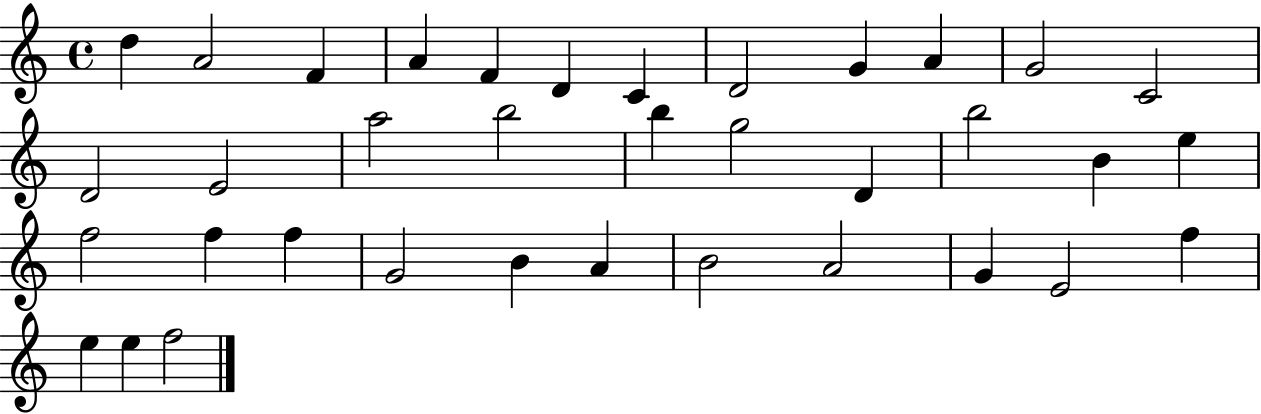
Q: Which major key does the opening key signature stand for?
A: C major